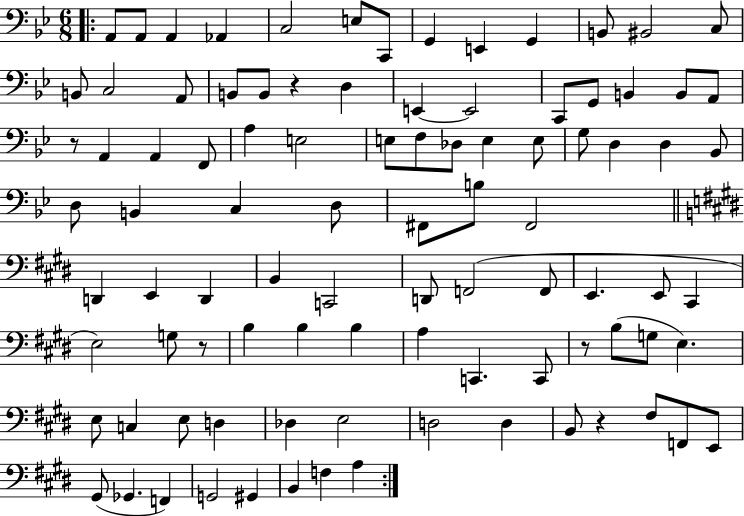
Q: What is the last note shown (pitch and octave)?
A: A3